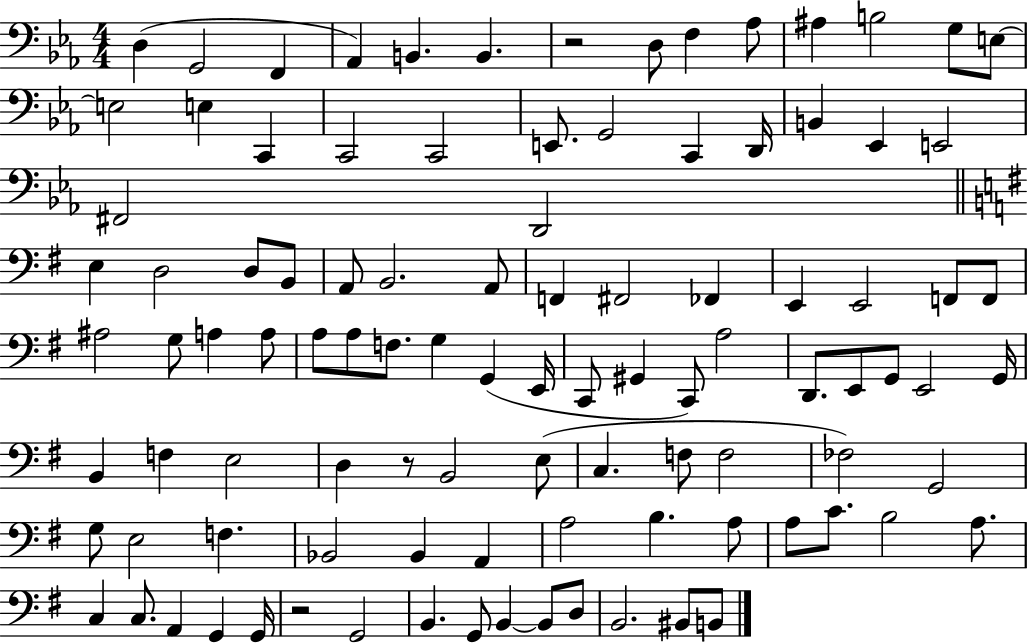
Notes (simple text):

D3/q G2/h F2/q Ab2/q B2/q. B2/q. R/h D3/e F3/q Ab3/e A#3/q B3/h G3/e E3/e E3/h E3/q C2/q C2/h C2/h E2/e. G2/h C2/q D2/s B2/q Eb2/q E2/h F#2/h D2/h E3/q D3/h D3/e B2/e A2/e B2/h. A2/e F2/q F#2/h Fb2/q E2/q E2/h F2/e F2/e A#3/h G3/e A3/q A3/e A3/e A3/e F3/e. G3/q G2/q E2/s C2/e G#2/q C2/e A3/h D2/e. E2/e G2/e E2/h G2/s B2/q F3/q E3/h D3/q R/e B2/h E3/e C3/q. F3/e F3/h Fb3/h G2/h G3/e E3/h F3/q. Bb2/h Bb2/q A2/q A3/h B3/q. A3/e A3/e C4/e. B3/h A3/e. C3/q C3/e. A2/q G2/q G2/s R/h G2/h B2/q. G2/e B2/q B2/e D3/e B2/h. B#2/e B2/e